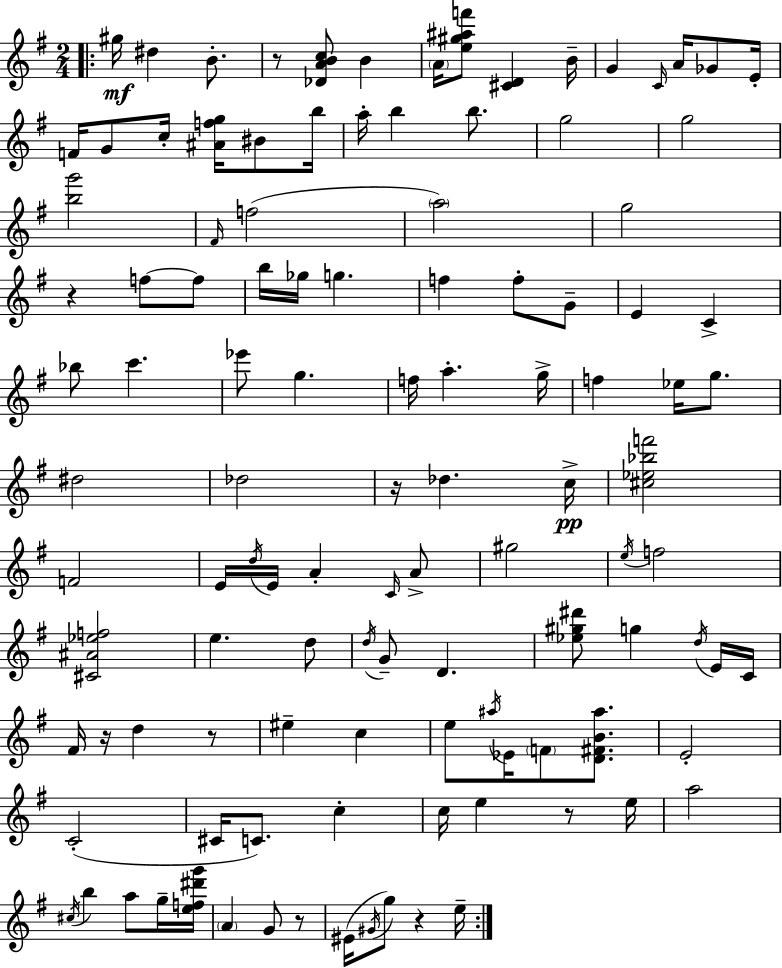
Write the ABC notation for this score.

X:1
T:
M:2/4
L:1/8
K:G
|: !mf!^g/2 ^d2 .B3/2 | z [_DABc] B2 | A/2 [e^g^a=f'] [^CD]2 !tenuto!B/2 | G2 {C/2} A/2 _G .E/2 |
=F/2 G .c/2 [^A=fg]/2 ^B =b/2 | .a/2 b2 b3/2 | g4 | g4 |
[bg']4 | {F/2} (=f4 | a4) | g4 |
z2 =f- =f | b/2 _g/2 =g3 | =f2 .=f !tenuto!G | E2 !accent!C2 |
_b c'3 | _e' g3 | =f/2 .a3 !accent!g/2 | =f2 _e/2 g3/2 |
^d4 | _d4 | z/2 _d3 !pp!!accent!c/2 | [^c_e_b=f']4 |
=F4 | E/2 {/d/2} E/2 .A2 {C/2} !accent!A | ^g4 | {/e/2} =f4 |
[^C^A_e=f]4 | e3 d | {/d/2} !tenuto!G D3 | [_e^g^d'] =g2 {/=d/2} =E/2 C/2 |
F/2 z/2 d2 z | !tenuto!^e2 c2 | e {/^a/2} _E/2 =F [D^FB^a]3/2 | .E4 |
(.C4 | ^C/2 =C3/2) .=c2 | c/2 e2 z e/2 | a4 |
{/^c/2} b2 a !tenuto!g/2 [e=f^d'g']/2 | A2 G z | (^E/2 {/^G/2} =g) z2 !tenuto!=e/2 :|